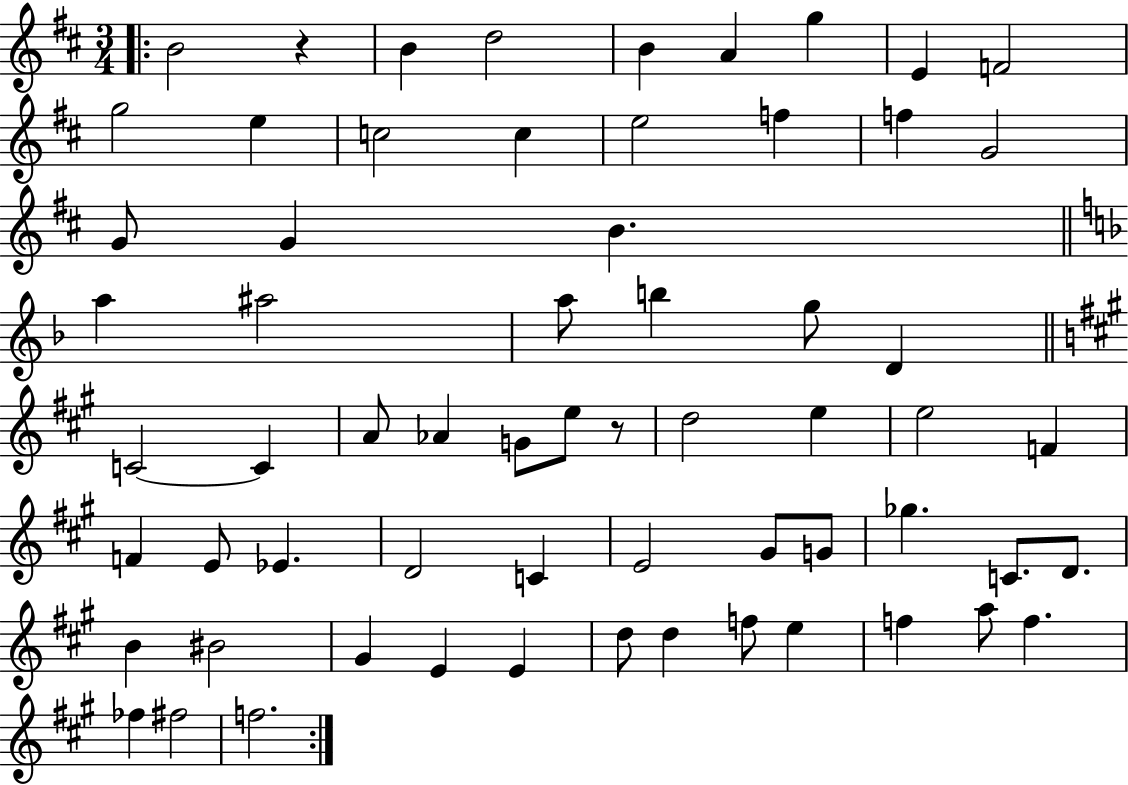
B4/h R/q B4/q D5/h B4/q A4/q G5/q E4/q F4/h G5/h E5/q C5/h C5/q E5/h F5/q F5/q G4/h G4/e G4/q B4/q. A5/q A#5/h A5/e B5/q G5/e D4/q C4/h C4/q A4/e Ab4/q G4/e E5/e R/e D5/h E5/q E5/h F4/q F4/q E4/e Eb4/q. D4/h C4/q E4/h G#4/e G4/e Gb5/q. C4/e. D4/e. B4/q B#4/h G#4/q E4/q E4/q D5/e D5/q F5/e E5/q F5/q A5/e F5/q. Fb5/q F#5/h F5/h.